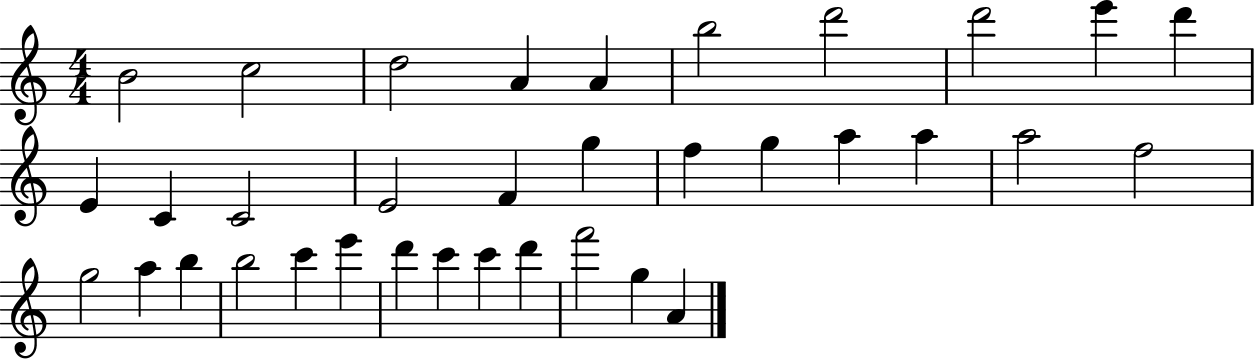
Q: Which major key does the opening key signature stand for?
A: C major